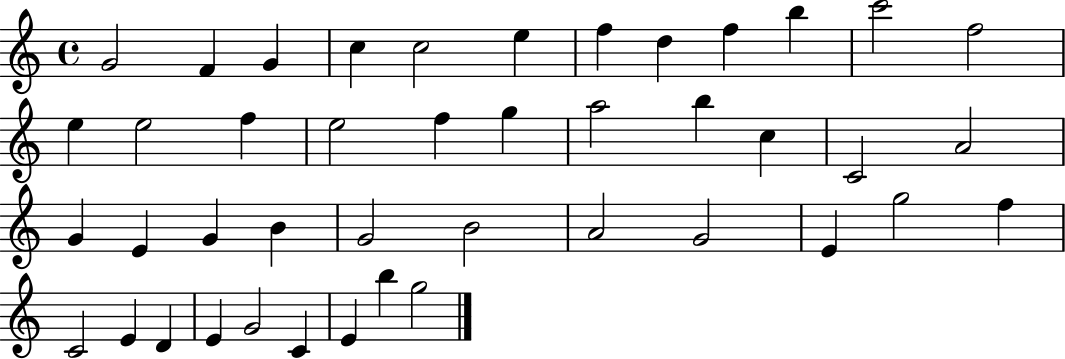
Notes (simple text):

G4/h F4/q G4/q C5/q C5/h E5/q F5/q D5/q F5/q B5/q C6/h F5/h E5/q E5/h F5/q E5/h F5/q G5/q A5/h B5/q C5/q C4/h A4/h G4/q E4/q G4/q B4/q G4/h B4/h A4/h G4/h E4/q G5/h F5/q C4/h E4/q D4/q E4/q G4/h C4/q E4/q B5/q G5/h